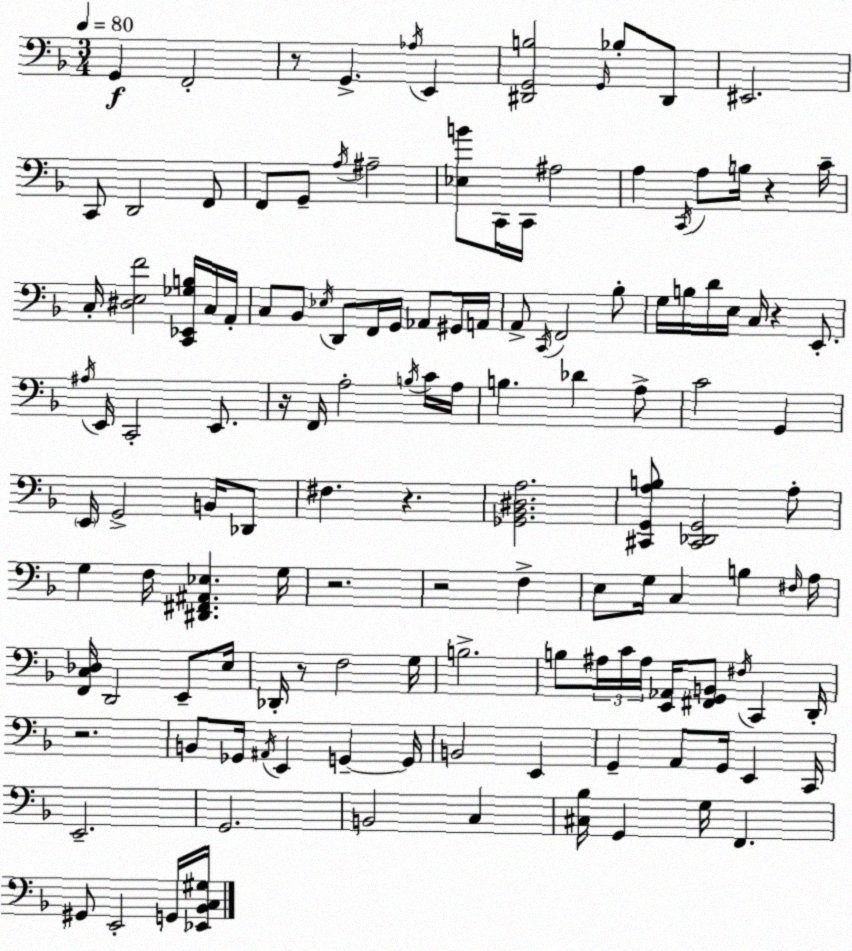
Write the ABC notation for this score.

X:1
T:
M:3/4
L:1/8
Q:1/4=80
K:Dm clef=bass
!f!G,,2 .F,,4 | z !accent!G,,3 {/_A,/2} E,,2 | [^D,,G,,=B,]4 {G,,/2} ._B, ^D,, | ^E,,6 |
C,, D,,4 F,, | F,, !tenuto!G,, {/A,/2} !tenuto!^A,4 | [_E,=B] C,,/2 C,,/2 ^A,4 | A,2 {/C,,/2} A, =B,/2 z2 !tenuto!C/2 |
.C,/2 [^D,E,F]4 [C,,_E,,_G,=B,]/2 C,/2 .A,,/2 | C, B,, {/_E,/2} D,, F,,/2 G,,/2 _A,, ^G,,/2 =A,,/2 | !accent!A,, {/C,,/2} F,,4 .B, | G,/2 =B,/2 D/2 E,/2 C,/2 z2 .E,,3/2 |
{/^A,/2} E,,/2 .C,,4 E,,3/2 | z/2 F,,/2 .A,4 {/=B,/2} C/2 A,/2 | =B,3 _D2 !accent!A, | C4 G,,2 |
E,,/2 !accent!G,,4 =B,,/2 _D,, | ^F,3 z3 | [_G,,B,,^D,A,]6 | [^C,,G,,A,=B,] [^C,,_D,,G,,]4 .A, |
G,2 F,/2 [^D,,^F,,^A,,_E,]3 G,/2 | z6 | z4 !accent!F,2 | E, G,/2 C,2 =B,2 {^F,/2} A,/2 |
[F,,C,_D,]/2 =D,,4 !tenuto!E,, E,/2 | ._D,,/2 z F,4 G,/2 | !accent!=B,6 | =B, (3^A,/2 C/2 ^A,/2 [E,,_A,,]/2 [^F,,G,,=B,,] {/^F,/2} C,,2 .D,,/2 |
z6 | =B,, _G,,/2 {/^A,,/2} E,,2 !tenuto!=G,,2- =G,,/2 | =B,,4 E,,2 | !tenuto!G,,2 A,, G,,/2 E,,2 C,,/2 |
!tenuto!E,,6 | G,,6 | =B,,4 C,2 | [^C,B,]/2 G,,2 G,/2 F,,3 |
^G,, .E,,4 =G,,/2 [_E,,B,,C,^G,]/2 |]